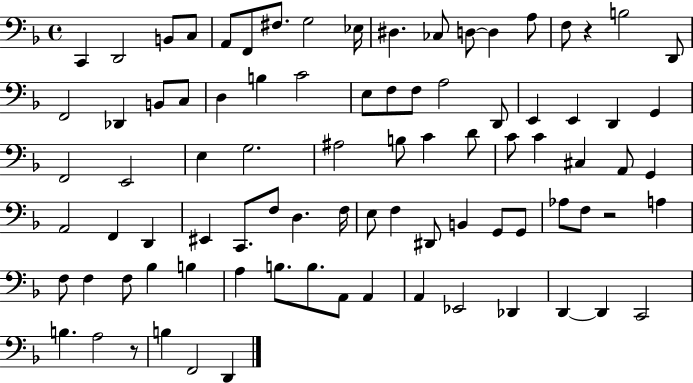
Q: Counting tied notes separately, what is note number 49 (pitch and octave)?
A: D2